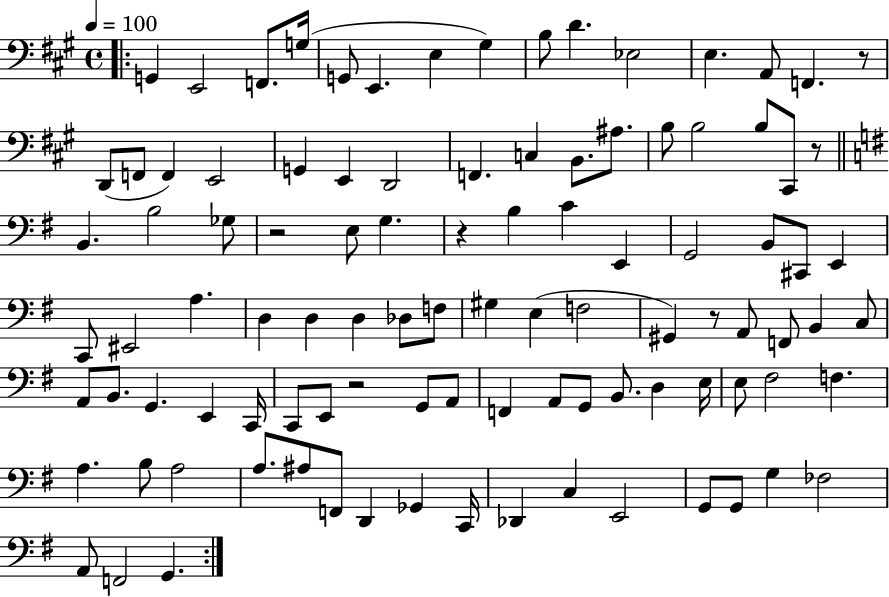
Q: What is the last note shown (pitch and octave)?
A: G2